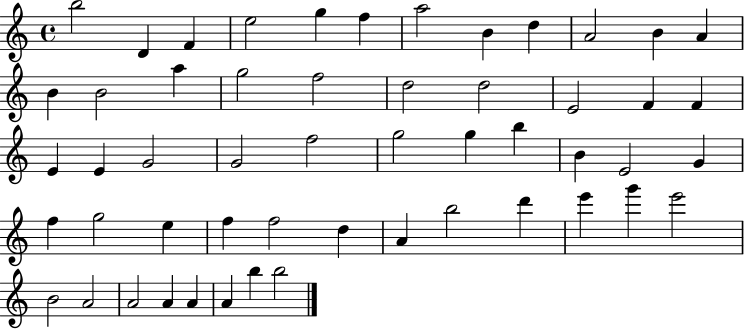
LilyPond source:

{
  \clef treble
  \time 4/4
  \defaultTimeSignature
  \key c \major
  b''2 d'4 f'4 | e''2 g''4 f''4 | a''2 b'4 d''4 | a'2 b'4 a'4 | \break b'4 b'2 a''4 | g''2 f''2 | d''2 d''2 | e'2 f'4 f'4 | \break e'4 e'4 g'2 | g'2 f''2 | g''2 g''4 b''4 | b'4 e'2 g'4 | \break f''4 g''2 e''4 | f''4 f''2 d''4 | a'4 b''2 d'''4 | e'''4 g'''4 e'''2 | \break b'2 a'2 | a'2 a'4 a'4 | a'4 b''4 b''2 | \bar "|."
}